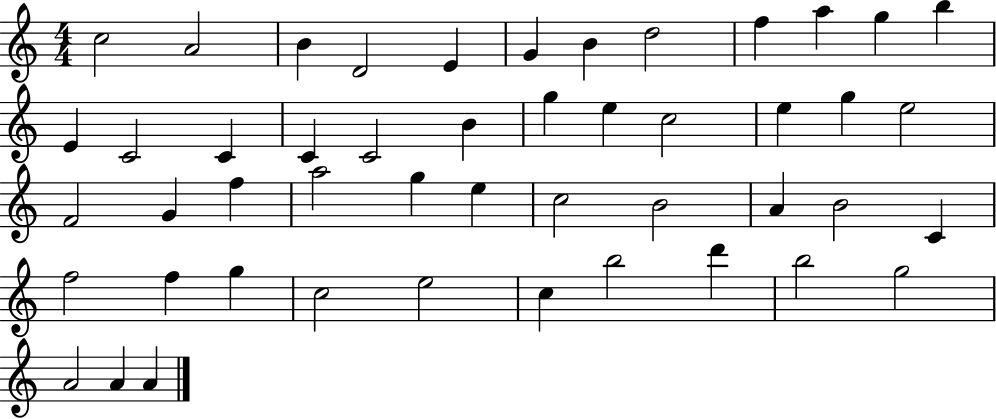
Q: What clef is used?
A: treble